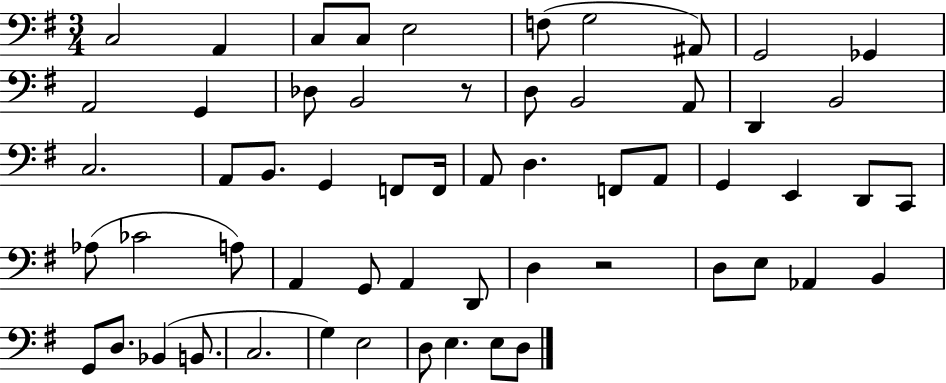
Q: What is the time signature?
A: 3/4